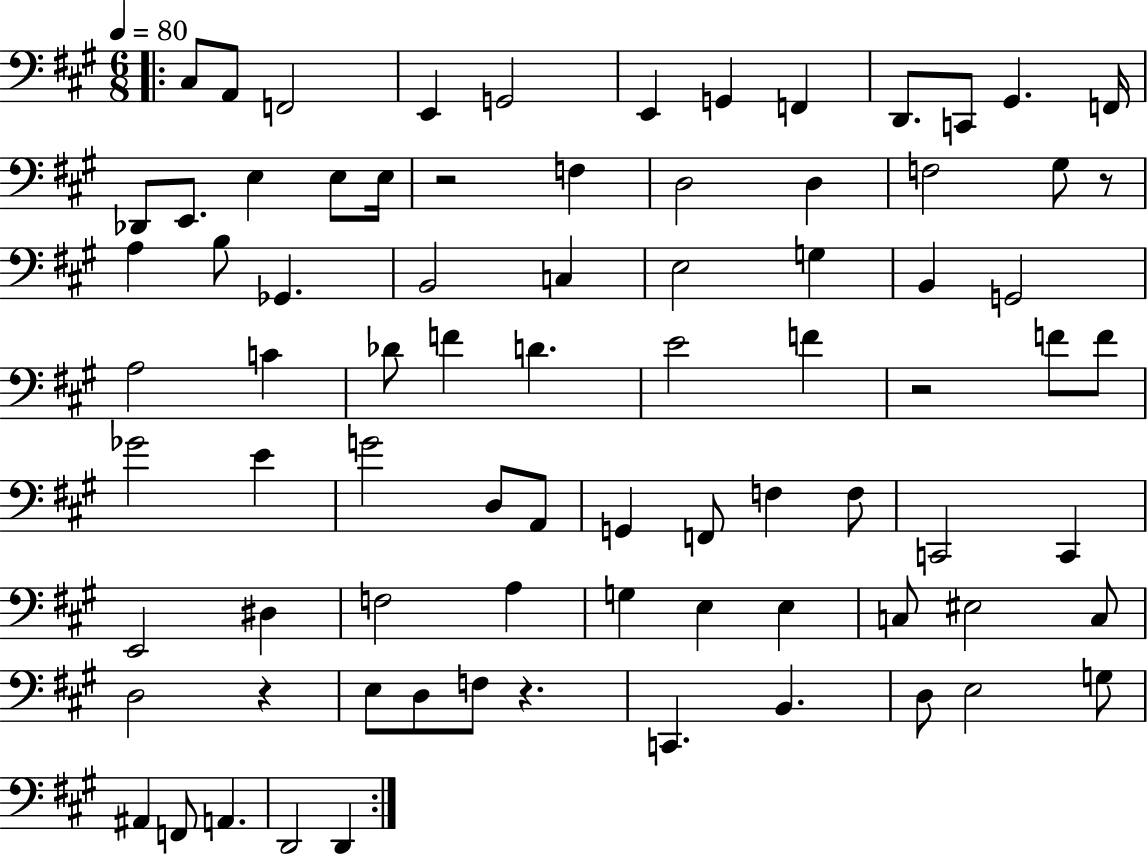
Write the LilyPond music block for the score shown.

{
  \clef bass
  \numericTimeSignature
  \time 6/8
  \key a \major
  \tempo 4 = 80
  \repeat volta 2 { \bar ".|:" cis8 a,8 f,2 | e,4 g,2 | e,4 g,4 f,4 | d,8. c,8 gis,4. f,16 | \break des,8 e,8. e4 e8 e16 | r2 f4 | d2 d4 | f2 gis8 r8 | \break a4 b8 ges,4. | b,2 c4 | e2 g4 | b,4 g,2 | \break a2 c'4 | des'8 f'4 d'4. | e'2 f'4 | r2 f'8 f'8 | \break ges'2 e'4 | g'2 d8 a,8 | g,4 f,8 f4 f8 | c,2 c,4 | \break e,2 dis4 | f2 a4 | g4 e4 e4 | c8 eis2 c8 | \break d2 r4 | e8 d8 f8 r4. | c,4. b,4. | d8 e2 g8 | \break ais,4 f,8 a,4. | d,2 d,4 | }
}